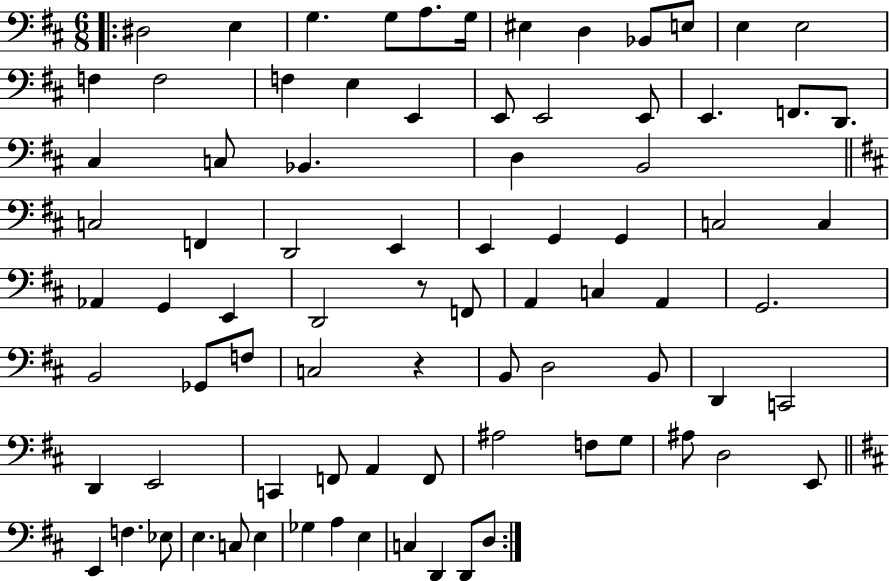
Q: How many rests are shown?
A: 2